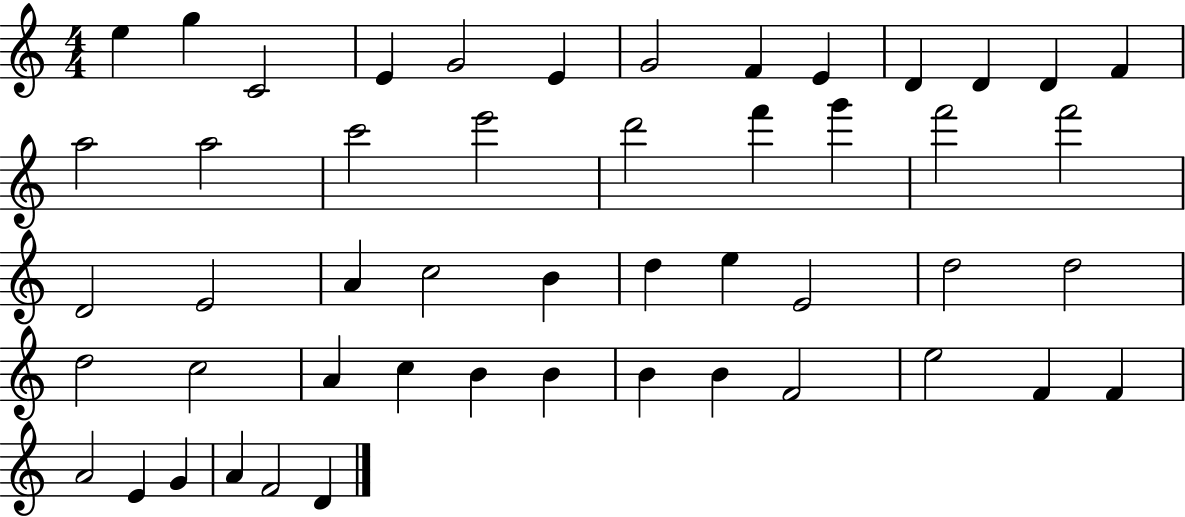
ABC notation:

X:1
T:
M:4/4
L:1/8
K:C
e2 g2 C4 | E2 G4 E2 | G4 F2 E2 | D2 D2 D2 F2 |
a4 a4 | c'4 e'4 | d'4 f'2 g'2 | f'4 f'4 |
D4 E4 | A2 c4 B2 | d2 e2 E4 | d4 d4 |
d4 c4 | A2 c2 B2 B2 | B2 B2 F4 | e4 F2 F2 |
A4 E2 G2 | A2 F4 D2 |]